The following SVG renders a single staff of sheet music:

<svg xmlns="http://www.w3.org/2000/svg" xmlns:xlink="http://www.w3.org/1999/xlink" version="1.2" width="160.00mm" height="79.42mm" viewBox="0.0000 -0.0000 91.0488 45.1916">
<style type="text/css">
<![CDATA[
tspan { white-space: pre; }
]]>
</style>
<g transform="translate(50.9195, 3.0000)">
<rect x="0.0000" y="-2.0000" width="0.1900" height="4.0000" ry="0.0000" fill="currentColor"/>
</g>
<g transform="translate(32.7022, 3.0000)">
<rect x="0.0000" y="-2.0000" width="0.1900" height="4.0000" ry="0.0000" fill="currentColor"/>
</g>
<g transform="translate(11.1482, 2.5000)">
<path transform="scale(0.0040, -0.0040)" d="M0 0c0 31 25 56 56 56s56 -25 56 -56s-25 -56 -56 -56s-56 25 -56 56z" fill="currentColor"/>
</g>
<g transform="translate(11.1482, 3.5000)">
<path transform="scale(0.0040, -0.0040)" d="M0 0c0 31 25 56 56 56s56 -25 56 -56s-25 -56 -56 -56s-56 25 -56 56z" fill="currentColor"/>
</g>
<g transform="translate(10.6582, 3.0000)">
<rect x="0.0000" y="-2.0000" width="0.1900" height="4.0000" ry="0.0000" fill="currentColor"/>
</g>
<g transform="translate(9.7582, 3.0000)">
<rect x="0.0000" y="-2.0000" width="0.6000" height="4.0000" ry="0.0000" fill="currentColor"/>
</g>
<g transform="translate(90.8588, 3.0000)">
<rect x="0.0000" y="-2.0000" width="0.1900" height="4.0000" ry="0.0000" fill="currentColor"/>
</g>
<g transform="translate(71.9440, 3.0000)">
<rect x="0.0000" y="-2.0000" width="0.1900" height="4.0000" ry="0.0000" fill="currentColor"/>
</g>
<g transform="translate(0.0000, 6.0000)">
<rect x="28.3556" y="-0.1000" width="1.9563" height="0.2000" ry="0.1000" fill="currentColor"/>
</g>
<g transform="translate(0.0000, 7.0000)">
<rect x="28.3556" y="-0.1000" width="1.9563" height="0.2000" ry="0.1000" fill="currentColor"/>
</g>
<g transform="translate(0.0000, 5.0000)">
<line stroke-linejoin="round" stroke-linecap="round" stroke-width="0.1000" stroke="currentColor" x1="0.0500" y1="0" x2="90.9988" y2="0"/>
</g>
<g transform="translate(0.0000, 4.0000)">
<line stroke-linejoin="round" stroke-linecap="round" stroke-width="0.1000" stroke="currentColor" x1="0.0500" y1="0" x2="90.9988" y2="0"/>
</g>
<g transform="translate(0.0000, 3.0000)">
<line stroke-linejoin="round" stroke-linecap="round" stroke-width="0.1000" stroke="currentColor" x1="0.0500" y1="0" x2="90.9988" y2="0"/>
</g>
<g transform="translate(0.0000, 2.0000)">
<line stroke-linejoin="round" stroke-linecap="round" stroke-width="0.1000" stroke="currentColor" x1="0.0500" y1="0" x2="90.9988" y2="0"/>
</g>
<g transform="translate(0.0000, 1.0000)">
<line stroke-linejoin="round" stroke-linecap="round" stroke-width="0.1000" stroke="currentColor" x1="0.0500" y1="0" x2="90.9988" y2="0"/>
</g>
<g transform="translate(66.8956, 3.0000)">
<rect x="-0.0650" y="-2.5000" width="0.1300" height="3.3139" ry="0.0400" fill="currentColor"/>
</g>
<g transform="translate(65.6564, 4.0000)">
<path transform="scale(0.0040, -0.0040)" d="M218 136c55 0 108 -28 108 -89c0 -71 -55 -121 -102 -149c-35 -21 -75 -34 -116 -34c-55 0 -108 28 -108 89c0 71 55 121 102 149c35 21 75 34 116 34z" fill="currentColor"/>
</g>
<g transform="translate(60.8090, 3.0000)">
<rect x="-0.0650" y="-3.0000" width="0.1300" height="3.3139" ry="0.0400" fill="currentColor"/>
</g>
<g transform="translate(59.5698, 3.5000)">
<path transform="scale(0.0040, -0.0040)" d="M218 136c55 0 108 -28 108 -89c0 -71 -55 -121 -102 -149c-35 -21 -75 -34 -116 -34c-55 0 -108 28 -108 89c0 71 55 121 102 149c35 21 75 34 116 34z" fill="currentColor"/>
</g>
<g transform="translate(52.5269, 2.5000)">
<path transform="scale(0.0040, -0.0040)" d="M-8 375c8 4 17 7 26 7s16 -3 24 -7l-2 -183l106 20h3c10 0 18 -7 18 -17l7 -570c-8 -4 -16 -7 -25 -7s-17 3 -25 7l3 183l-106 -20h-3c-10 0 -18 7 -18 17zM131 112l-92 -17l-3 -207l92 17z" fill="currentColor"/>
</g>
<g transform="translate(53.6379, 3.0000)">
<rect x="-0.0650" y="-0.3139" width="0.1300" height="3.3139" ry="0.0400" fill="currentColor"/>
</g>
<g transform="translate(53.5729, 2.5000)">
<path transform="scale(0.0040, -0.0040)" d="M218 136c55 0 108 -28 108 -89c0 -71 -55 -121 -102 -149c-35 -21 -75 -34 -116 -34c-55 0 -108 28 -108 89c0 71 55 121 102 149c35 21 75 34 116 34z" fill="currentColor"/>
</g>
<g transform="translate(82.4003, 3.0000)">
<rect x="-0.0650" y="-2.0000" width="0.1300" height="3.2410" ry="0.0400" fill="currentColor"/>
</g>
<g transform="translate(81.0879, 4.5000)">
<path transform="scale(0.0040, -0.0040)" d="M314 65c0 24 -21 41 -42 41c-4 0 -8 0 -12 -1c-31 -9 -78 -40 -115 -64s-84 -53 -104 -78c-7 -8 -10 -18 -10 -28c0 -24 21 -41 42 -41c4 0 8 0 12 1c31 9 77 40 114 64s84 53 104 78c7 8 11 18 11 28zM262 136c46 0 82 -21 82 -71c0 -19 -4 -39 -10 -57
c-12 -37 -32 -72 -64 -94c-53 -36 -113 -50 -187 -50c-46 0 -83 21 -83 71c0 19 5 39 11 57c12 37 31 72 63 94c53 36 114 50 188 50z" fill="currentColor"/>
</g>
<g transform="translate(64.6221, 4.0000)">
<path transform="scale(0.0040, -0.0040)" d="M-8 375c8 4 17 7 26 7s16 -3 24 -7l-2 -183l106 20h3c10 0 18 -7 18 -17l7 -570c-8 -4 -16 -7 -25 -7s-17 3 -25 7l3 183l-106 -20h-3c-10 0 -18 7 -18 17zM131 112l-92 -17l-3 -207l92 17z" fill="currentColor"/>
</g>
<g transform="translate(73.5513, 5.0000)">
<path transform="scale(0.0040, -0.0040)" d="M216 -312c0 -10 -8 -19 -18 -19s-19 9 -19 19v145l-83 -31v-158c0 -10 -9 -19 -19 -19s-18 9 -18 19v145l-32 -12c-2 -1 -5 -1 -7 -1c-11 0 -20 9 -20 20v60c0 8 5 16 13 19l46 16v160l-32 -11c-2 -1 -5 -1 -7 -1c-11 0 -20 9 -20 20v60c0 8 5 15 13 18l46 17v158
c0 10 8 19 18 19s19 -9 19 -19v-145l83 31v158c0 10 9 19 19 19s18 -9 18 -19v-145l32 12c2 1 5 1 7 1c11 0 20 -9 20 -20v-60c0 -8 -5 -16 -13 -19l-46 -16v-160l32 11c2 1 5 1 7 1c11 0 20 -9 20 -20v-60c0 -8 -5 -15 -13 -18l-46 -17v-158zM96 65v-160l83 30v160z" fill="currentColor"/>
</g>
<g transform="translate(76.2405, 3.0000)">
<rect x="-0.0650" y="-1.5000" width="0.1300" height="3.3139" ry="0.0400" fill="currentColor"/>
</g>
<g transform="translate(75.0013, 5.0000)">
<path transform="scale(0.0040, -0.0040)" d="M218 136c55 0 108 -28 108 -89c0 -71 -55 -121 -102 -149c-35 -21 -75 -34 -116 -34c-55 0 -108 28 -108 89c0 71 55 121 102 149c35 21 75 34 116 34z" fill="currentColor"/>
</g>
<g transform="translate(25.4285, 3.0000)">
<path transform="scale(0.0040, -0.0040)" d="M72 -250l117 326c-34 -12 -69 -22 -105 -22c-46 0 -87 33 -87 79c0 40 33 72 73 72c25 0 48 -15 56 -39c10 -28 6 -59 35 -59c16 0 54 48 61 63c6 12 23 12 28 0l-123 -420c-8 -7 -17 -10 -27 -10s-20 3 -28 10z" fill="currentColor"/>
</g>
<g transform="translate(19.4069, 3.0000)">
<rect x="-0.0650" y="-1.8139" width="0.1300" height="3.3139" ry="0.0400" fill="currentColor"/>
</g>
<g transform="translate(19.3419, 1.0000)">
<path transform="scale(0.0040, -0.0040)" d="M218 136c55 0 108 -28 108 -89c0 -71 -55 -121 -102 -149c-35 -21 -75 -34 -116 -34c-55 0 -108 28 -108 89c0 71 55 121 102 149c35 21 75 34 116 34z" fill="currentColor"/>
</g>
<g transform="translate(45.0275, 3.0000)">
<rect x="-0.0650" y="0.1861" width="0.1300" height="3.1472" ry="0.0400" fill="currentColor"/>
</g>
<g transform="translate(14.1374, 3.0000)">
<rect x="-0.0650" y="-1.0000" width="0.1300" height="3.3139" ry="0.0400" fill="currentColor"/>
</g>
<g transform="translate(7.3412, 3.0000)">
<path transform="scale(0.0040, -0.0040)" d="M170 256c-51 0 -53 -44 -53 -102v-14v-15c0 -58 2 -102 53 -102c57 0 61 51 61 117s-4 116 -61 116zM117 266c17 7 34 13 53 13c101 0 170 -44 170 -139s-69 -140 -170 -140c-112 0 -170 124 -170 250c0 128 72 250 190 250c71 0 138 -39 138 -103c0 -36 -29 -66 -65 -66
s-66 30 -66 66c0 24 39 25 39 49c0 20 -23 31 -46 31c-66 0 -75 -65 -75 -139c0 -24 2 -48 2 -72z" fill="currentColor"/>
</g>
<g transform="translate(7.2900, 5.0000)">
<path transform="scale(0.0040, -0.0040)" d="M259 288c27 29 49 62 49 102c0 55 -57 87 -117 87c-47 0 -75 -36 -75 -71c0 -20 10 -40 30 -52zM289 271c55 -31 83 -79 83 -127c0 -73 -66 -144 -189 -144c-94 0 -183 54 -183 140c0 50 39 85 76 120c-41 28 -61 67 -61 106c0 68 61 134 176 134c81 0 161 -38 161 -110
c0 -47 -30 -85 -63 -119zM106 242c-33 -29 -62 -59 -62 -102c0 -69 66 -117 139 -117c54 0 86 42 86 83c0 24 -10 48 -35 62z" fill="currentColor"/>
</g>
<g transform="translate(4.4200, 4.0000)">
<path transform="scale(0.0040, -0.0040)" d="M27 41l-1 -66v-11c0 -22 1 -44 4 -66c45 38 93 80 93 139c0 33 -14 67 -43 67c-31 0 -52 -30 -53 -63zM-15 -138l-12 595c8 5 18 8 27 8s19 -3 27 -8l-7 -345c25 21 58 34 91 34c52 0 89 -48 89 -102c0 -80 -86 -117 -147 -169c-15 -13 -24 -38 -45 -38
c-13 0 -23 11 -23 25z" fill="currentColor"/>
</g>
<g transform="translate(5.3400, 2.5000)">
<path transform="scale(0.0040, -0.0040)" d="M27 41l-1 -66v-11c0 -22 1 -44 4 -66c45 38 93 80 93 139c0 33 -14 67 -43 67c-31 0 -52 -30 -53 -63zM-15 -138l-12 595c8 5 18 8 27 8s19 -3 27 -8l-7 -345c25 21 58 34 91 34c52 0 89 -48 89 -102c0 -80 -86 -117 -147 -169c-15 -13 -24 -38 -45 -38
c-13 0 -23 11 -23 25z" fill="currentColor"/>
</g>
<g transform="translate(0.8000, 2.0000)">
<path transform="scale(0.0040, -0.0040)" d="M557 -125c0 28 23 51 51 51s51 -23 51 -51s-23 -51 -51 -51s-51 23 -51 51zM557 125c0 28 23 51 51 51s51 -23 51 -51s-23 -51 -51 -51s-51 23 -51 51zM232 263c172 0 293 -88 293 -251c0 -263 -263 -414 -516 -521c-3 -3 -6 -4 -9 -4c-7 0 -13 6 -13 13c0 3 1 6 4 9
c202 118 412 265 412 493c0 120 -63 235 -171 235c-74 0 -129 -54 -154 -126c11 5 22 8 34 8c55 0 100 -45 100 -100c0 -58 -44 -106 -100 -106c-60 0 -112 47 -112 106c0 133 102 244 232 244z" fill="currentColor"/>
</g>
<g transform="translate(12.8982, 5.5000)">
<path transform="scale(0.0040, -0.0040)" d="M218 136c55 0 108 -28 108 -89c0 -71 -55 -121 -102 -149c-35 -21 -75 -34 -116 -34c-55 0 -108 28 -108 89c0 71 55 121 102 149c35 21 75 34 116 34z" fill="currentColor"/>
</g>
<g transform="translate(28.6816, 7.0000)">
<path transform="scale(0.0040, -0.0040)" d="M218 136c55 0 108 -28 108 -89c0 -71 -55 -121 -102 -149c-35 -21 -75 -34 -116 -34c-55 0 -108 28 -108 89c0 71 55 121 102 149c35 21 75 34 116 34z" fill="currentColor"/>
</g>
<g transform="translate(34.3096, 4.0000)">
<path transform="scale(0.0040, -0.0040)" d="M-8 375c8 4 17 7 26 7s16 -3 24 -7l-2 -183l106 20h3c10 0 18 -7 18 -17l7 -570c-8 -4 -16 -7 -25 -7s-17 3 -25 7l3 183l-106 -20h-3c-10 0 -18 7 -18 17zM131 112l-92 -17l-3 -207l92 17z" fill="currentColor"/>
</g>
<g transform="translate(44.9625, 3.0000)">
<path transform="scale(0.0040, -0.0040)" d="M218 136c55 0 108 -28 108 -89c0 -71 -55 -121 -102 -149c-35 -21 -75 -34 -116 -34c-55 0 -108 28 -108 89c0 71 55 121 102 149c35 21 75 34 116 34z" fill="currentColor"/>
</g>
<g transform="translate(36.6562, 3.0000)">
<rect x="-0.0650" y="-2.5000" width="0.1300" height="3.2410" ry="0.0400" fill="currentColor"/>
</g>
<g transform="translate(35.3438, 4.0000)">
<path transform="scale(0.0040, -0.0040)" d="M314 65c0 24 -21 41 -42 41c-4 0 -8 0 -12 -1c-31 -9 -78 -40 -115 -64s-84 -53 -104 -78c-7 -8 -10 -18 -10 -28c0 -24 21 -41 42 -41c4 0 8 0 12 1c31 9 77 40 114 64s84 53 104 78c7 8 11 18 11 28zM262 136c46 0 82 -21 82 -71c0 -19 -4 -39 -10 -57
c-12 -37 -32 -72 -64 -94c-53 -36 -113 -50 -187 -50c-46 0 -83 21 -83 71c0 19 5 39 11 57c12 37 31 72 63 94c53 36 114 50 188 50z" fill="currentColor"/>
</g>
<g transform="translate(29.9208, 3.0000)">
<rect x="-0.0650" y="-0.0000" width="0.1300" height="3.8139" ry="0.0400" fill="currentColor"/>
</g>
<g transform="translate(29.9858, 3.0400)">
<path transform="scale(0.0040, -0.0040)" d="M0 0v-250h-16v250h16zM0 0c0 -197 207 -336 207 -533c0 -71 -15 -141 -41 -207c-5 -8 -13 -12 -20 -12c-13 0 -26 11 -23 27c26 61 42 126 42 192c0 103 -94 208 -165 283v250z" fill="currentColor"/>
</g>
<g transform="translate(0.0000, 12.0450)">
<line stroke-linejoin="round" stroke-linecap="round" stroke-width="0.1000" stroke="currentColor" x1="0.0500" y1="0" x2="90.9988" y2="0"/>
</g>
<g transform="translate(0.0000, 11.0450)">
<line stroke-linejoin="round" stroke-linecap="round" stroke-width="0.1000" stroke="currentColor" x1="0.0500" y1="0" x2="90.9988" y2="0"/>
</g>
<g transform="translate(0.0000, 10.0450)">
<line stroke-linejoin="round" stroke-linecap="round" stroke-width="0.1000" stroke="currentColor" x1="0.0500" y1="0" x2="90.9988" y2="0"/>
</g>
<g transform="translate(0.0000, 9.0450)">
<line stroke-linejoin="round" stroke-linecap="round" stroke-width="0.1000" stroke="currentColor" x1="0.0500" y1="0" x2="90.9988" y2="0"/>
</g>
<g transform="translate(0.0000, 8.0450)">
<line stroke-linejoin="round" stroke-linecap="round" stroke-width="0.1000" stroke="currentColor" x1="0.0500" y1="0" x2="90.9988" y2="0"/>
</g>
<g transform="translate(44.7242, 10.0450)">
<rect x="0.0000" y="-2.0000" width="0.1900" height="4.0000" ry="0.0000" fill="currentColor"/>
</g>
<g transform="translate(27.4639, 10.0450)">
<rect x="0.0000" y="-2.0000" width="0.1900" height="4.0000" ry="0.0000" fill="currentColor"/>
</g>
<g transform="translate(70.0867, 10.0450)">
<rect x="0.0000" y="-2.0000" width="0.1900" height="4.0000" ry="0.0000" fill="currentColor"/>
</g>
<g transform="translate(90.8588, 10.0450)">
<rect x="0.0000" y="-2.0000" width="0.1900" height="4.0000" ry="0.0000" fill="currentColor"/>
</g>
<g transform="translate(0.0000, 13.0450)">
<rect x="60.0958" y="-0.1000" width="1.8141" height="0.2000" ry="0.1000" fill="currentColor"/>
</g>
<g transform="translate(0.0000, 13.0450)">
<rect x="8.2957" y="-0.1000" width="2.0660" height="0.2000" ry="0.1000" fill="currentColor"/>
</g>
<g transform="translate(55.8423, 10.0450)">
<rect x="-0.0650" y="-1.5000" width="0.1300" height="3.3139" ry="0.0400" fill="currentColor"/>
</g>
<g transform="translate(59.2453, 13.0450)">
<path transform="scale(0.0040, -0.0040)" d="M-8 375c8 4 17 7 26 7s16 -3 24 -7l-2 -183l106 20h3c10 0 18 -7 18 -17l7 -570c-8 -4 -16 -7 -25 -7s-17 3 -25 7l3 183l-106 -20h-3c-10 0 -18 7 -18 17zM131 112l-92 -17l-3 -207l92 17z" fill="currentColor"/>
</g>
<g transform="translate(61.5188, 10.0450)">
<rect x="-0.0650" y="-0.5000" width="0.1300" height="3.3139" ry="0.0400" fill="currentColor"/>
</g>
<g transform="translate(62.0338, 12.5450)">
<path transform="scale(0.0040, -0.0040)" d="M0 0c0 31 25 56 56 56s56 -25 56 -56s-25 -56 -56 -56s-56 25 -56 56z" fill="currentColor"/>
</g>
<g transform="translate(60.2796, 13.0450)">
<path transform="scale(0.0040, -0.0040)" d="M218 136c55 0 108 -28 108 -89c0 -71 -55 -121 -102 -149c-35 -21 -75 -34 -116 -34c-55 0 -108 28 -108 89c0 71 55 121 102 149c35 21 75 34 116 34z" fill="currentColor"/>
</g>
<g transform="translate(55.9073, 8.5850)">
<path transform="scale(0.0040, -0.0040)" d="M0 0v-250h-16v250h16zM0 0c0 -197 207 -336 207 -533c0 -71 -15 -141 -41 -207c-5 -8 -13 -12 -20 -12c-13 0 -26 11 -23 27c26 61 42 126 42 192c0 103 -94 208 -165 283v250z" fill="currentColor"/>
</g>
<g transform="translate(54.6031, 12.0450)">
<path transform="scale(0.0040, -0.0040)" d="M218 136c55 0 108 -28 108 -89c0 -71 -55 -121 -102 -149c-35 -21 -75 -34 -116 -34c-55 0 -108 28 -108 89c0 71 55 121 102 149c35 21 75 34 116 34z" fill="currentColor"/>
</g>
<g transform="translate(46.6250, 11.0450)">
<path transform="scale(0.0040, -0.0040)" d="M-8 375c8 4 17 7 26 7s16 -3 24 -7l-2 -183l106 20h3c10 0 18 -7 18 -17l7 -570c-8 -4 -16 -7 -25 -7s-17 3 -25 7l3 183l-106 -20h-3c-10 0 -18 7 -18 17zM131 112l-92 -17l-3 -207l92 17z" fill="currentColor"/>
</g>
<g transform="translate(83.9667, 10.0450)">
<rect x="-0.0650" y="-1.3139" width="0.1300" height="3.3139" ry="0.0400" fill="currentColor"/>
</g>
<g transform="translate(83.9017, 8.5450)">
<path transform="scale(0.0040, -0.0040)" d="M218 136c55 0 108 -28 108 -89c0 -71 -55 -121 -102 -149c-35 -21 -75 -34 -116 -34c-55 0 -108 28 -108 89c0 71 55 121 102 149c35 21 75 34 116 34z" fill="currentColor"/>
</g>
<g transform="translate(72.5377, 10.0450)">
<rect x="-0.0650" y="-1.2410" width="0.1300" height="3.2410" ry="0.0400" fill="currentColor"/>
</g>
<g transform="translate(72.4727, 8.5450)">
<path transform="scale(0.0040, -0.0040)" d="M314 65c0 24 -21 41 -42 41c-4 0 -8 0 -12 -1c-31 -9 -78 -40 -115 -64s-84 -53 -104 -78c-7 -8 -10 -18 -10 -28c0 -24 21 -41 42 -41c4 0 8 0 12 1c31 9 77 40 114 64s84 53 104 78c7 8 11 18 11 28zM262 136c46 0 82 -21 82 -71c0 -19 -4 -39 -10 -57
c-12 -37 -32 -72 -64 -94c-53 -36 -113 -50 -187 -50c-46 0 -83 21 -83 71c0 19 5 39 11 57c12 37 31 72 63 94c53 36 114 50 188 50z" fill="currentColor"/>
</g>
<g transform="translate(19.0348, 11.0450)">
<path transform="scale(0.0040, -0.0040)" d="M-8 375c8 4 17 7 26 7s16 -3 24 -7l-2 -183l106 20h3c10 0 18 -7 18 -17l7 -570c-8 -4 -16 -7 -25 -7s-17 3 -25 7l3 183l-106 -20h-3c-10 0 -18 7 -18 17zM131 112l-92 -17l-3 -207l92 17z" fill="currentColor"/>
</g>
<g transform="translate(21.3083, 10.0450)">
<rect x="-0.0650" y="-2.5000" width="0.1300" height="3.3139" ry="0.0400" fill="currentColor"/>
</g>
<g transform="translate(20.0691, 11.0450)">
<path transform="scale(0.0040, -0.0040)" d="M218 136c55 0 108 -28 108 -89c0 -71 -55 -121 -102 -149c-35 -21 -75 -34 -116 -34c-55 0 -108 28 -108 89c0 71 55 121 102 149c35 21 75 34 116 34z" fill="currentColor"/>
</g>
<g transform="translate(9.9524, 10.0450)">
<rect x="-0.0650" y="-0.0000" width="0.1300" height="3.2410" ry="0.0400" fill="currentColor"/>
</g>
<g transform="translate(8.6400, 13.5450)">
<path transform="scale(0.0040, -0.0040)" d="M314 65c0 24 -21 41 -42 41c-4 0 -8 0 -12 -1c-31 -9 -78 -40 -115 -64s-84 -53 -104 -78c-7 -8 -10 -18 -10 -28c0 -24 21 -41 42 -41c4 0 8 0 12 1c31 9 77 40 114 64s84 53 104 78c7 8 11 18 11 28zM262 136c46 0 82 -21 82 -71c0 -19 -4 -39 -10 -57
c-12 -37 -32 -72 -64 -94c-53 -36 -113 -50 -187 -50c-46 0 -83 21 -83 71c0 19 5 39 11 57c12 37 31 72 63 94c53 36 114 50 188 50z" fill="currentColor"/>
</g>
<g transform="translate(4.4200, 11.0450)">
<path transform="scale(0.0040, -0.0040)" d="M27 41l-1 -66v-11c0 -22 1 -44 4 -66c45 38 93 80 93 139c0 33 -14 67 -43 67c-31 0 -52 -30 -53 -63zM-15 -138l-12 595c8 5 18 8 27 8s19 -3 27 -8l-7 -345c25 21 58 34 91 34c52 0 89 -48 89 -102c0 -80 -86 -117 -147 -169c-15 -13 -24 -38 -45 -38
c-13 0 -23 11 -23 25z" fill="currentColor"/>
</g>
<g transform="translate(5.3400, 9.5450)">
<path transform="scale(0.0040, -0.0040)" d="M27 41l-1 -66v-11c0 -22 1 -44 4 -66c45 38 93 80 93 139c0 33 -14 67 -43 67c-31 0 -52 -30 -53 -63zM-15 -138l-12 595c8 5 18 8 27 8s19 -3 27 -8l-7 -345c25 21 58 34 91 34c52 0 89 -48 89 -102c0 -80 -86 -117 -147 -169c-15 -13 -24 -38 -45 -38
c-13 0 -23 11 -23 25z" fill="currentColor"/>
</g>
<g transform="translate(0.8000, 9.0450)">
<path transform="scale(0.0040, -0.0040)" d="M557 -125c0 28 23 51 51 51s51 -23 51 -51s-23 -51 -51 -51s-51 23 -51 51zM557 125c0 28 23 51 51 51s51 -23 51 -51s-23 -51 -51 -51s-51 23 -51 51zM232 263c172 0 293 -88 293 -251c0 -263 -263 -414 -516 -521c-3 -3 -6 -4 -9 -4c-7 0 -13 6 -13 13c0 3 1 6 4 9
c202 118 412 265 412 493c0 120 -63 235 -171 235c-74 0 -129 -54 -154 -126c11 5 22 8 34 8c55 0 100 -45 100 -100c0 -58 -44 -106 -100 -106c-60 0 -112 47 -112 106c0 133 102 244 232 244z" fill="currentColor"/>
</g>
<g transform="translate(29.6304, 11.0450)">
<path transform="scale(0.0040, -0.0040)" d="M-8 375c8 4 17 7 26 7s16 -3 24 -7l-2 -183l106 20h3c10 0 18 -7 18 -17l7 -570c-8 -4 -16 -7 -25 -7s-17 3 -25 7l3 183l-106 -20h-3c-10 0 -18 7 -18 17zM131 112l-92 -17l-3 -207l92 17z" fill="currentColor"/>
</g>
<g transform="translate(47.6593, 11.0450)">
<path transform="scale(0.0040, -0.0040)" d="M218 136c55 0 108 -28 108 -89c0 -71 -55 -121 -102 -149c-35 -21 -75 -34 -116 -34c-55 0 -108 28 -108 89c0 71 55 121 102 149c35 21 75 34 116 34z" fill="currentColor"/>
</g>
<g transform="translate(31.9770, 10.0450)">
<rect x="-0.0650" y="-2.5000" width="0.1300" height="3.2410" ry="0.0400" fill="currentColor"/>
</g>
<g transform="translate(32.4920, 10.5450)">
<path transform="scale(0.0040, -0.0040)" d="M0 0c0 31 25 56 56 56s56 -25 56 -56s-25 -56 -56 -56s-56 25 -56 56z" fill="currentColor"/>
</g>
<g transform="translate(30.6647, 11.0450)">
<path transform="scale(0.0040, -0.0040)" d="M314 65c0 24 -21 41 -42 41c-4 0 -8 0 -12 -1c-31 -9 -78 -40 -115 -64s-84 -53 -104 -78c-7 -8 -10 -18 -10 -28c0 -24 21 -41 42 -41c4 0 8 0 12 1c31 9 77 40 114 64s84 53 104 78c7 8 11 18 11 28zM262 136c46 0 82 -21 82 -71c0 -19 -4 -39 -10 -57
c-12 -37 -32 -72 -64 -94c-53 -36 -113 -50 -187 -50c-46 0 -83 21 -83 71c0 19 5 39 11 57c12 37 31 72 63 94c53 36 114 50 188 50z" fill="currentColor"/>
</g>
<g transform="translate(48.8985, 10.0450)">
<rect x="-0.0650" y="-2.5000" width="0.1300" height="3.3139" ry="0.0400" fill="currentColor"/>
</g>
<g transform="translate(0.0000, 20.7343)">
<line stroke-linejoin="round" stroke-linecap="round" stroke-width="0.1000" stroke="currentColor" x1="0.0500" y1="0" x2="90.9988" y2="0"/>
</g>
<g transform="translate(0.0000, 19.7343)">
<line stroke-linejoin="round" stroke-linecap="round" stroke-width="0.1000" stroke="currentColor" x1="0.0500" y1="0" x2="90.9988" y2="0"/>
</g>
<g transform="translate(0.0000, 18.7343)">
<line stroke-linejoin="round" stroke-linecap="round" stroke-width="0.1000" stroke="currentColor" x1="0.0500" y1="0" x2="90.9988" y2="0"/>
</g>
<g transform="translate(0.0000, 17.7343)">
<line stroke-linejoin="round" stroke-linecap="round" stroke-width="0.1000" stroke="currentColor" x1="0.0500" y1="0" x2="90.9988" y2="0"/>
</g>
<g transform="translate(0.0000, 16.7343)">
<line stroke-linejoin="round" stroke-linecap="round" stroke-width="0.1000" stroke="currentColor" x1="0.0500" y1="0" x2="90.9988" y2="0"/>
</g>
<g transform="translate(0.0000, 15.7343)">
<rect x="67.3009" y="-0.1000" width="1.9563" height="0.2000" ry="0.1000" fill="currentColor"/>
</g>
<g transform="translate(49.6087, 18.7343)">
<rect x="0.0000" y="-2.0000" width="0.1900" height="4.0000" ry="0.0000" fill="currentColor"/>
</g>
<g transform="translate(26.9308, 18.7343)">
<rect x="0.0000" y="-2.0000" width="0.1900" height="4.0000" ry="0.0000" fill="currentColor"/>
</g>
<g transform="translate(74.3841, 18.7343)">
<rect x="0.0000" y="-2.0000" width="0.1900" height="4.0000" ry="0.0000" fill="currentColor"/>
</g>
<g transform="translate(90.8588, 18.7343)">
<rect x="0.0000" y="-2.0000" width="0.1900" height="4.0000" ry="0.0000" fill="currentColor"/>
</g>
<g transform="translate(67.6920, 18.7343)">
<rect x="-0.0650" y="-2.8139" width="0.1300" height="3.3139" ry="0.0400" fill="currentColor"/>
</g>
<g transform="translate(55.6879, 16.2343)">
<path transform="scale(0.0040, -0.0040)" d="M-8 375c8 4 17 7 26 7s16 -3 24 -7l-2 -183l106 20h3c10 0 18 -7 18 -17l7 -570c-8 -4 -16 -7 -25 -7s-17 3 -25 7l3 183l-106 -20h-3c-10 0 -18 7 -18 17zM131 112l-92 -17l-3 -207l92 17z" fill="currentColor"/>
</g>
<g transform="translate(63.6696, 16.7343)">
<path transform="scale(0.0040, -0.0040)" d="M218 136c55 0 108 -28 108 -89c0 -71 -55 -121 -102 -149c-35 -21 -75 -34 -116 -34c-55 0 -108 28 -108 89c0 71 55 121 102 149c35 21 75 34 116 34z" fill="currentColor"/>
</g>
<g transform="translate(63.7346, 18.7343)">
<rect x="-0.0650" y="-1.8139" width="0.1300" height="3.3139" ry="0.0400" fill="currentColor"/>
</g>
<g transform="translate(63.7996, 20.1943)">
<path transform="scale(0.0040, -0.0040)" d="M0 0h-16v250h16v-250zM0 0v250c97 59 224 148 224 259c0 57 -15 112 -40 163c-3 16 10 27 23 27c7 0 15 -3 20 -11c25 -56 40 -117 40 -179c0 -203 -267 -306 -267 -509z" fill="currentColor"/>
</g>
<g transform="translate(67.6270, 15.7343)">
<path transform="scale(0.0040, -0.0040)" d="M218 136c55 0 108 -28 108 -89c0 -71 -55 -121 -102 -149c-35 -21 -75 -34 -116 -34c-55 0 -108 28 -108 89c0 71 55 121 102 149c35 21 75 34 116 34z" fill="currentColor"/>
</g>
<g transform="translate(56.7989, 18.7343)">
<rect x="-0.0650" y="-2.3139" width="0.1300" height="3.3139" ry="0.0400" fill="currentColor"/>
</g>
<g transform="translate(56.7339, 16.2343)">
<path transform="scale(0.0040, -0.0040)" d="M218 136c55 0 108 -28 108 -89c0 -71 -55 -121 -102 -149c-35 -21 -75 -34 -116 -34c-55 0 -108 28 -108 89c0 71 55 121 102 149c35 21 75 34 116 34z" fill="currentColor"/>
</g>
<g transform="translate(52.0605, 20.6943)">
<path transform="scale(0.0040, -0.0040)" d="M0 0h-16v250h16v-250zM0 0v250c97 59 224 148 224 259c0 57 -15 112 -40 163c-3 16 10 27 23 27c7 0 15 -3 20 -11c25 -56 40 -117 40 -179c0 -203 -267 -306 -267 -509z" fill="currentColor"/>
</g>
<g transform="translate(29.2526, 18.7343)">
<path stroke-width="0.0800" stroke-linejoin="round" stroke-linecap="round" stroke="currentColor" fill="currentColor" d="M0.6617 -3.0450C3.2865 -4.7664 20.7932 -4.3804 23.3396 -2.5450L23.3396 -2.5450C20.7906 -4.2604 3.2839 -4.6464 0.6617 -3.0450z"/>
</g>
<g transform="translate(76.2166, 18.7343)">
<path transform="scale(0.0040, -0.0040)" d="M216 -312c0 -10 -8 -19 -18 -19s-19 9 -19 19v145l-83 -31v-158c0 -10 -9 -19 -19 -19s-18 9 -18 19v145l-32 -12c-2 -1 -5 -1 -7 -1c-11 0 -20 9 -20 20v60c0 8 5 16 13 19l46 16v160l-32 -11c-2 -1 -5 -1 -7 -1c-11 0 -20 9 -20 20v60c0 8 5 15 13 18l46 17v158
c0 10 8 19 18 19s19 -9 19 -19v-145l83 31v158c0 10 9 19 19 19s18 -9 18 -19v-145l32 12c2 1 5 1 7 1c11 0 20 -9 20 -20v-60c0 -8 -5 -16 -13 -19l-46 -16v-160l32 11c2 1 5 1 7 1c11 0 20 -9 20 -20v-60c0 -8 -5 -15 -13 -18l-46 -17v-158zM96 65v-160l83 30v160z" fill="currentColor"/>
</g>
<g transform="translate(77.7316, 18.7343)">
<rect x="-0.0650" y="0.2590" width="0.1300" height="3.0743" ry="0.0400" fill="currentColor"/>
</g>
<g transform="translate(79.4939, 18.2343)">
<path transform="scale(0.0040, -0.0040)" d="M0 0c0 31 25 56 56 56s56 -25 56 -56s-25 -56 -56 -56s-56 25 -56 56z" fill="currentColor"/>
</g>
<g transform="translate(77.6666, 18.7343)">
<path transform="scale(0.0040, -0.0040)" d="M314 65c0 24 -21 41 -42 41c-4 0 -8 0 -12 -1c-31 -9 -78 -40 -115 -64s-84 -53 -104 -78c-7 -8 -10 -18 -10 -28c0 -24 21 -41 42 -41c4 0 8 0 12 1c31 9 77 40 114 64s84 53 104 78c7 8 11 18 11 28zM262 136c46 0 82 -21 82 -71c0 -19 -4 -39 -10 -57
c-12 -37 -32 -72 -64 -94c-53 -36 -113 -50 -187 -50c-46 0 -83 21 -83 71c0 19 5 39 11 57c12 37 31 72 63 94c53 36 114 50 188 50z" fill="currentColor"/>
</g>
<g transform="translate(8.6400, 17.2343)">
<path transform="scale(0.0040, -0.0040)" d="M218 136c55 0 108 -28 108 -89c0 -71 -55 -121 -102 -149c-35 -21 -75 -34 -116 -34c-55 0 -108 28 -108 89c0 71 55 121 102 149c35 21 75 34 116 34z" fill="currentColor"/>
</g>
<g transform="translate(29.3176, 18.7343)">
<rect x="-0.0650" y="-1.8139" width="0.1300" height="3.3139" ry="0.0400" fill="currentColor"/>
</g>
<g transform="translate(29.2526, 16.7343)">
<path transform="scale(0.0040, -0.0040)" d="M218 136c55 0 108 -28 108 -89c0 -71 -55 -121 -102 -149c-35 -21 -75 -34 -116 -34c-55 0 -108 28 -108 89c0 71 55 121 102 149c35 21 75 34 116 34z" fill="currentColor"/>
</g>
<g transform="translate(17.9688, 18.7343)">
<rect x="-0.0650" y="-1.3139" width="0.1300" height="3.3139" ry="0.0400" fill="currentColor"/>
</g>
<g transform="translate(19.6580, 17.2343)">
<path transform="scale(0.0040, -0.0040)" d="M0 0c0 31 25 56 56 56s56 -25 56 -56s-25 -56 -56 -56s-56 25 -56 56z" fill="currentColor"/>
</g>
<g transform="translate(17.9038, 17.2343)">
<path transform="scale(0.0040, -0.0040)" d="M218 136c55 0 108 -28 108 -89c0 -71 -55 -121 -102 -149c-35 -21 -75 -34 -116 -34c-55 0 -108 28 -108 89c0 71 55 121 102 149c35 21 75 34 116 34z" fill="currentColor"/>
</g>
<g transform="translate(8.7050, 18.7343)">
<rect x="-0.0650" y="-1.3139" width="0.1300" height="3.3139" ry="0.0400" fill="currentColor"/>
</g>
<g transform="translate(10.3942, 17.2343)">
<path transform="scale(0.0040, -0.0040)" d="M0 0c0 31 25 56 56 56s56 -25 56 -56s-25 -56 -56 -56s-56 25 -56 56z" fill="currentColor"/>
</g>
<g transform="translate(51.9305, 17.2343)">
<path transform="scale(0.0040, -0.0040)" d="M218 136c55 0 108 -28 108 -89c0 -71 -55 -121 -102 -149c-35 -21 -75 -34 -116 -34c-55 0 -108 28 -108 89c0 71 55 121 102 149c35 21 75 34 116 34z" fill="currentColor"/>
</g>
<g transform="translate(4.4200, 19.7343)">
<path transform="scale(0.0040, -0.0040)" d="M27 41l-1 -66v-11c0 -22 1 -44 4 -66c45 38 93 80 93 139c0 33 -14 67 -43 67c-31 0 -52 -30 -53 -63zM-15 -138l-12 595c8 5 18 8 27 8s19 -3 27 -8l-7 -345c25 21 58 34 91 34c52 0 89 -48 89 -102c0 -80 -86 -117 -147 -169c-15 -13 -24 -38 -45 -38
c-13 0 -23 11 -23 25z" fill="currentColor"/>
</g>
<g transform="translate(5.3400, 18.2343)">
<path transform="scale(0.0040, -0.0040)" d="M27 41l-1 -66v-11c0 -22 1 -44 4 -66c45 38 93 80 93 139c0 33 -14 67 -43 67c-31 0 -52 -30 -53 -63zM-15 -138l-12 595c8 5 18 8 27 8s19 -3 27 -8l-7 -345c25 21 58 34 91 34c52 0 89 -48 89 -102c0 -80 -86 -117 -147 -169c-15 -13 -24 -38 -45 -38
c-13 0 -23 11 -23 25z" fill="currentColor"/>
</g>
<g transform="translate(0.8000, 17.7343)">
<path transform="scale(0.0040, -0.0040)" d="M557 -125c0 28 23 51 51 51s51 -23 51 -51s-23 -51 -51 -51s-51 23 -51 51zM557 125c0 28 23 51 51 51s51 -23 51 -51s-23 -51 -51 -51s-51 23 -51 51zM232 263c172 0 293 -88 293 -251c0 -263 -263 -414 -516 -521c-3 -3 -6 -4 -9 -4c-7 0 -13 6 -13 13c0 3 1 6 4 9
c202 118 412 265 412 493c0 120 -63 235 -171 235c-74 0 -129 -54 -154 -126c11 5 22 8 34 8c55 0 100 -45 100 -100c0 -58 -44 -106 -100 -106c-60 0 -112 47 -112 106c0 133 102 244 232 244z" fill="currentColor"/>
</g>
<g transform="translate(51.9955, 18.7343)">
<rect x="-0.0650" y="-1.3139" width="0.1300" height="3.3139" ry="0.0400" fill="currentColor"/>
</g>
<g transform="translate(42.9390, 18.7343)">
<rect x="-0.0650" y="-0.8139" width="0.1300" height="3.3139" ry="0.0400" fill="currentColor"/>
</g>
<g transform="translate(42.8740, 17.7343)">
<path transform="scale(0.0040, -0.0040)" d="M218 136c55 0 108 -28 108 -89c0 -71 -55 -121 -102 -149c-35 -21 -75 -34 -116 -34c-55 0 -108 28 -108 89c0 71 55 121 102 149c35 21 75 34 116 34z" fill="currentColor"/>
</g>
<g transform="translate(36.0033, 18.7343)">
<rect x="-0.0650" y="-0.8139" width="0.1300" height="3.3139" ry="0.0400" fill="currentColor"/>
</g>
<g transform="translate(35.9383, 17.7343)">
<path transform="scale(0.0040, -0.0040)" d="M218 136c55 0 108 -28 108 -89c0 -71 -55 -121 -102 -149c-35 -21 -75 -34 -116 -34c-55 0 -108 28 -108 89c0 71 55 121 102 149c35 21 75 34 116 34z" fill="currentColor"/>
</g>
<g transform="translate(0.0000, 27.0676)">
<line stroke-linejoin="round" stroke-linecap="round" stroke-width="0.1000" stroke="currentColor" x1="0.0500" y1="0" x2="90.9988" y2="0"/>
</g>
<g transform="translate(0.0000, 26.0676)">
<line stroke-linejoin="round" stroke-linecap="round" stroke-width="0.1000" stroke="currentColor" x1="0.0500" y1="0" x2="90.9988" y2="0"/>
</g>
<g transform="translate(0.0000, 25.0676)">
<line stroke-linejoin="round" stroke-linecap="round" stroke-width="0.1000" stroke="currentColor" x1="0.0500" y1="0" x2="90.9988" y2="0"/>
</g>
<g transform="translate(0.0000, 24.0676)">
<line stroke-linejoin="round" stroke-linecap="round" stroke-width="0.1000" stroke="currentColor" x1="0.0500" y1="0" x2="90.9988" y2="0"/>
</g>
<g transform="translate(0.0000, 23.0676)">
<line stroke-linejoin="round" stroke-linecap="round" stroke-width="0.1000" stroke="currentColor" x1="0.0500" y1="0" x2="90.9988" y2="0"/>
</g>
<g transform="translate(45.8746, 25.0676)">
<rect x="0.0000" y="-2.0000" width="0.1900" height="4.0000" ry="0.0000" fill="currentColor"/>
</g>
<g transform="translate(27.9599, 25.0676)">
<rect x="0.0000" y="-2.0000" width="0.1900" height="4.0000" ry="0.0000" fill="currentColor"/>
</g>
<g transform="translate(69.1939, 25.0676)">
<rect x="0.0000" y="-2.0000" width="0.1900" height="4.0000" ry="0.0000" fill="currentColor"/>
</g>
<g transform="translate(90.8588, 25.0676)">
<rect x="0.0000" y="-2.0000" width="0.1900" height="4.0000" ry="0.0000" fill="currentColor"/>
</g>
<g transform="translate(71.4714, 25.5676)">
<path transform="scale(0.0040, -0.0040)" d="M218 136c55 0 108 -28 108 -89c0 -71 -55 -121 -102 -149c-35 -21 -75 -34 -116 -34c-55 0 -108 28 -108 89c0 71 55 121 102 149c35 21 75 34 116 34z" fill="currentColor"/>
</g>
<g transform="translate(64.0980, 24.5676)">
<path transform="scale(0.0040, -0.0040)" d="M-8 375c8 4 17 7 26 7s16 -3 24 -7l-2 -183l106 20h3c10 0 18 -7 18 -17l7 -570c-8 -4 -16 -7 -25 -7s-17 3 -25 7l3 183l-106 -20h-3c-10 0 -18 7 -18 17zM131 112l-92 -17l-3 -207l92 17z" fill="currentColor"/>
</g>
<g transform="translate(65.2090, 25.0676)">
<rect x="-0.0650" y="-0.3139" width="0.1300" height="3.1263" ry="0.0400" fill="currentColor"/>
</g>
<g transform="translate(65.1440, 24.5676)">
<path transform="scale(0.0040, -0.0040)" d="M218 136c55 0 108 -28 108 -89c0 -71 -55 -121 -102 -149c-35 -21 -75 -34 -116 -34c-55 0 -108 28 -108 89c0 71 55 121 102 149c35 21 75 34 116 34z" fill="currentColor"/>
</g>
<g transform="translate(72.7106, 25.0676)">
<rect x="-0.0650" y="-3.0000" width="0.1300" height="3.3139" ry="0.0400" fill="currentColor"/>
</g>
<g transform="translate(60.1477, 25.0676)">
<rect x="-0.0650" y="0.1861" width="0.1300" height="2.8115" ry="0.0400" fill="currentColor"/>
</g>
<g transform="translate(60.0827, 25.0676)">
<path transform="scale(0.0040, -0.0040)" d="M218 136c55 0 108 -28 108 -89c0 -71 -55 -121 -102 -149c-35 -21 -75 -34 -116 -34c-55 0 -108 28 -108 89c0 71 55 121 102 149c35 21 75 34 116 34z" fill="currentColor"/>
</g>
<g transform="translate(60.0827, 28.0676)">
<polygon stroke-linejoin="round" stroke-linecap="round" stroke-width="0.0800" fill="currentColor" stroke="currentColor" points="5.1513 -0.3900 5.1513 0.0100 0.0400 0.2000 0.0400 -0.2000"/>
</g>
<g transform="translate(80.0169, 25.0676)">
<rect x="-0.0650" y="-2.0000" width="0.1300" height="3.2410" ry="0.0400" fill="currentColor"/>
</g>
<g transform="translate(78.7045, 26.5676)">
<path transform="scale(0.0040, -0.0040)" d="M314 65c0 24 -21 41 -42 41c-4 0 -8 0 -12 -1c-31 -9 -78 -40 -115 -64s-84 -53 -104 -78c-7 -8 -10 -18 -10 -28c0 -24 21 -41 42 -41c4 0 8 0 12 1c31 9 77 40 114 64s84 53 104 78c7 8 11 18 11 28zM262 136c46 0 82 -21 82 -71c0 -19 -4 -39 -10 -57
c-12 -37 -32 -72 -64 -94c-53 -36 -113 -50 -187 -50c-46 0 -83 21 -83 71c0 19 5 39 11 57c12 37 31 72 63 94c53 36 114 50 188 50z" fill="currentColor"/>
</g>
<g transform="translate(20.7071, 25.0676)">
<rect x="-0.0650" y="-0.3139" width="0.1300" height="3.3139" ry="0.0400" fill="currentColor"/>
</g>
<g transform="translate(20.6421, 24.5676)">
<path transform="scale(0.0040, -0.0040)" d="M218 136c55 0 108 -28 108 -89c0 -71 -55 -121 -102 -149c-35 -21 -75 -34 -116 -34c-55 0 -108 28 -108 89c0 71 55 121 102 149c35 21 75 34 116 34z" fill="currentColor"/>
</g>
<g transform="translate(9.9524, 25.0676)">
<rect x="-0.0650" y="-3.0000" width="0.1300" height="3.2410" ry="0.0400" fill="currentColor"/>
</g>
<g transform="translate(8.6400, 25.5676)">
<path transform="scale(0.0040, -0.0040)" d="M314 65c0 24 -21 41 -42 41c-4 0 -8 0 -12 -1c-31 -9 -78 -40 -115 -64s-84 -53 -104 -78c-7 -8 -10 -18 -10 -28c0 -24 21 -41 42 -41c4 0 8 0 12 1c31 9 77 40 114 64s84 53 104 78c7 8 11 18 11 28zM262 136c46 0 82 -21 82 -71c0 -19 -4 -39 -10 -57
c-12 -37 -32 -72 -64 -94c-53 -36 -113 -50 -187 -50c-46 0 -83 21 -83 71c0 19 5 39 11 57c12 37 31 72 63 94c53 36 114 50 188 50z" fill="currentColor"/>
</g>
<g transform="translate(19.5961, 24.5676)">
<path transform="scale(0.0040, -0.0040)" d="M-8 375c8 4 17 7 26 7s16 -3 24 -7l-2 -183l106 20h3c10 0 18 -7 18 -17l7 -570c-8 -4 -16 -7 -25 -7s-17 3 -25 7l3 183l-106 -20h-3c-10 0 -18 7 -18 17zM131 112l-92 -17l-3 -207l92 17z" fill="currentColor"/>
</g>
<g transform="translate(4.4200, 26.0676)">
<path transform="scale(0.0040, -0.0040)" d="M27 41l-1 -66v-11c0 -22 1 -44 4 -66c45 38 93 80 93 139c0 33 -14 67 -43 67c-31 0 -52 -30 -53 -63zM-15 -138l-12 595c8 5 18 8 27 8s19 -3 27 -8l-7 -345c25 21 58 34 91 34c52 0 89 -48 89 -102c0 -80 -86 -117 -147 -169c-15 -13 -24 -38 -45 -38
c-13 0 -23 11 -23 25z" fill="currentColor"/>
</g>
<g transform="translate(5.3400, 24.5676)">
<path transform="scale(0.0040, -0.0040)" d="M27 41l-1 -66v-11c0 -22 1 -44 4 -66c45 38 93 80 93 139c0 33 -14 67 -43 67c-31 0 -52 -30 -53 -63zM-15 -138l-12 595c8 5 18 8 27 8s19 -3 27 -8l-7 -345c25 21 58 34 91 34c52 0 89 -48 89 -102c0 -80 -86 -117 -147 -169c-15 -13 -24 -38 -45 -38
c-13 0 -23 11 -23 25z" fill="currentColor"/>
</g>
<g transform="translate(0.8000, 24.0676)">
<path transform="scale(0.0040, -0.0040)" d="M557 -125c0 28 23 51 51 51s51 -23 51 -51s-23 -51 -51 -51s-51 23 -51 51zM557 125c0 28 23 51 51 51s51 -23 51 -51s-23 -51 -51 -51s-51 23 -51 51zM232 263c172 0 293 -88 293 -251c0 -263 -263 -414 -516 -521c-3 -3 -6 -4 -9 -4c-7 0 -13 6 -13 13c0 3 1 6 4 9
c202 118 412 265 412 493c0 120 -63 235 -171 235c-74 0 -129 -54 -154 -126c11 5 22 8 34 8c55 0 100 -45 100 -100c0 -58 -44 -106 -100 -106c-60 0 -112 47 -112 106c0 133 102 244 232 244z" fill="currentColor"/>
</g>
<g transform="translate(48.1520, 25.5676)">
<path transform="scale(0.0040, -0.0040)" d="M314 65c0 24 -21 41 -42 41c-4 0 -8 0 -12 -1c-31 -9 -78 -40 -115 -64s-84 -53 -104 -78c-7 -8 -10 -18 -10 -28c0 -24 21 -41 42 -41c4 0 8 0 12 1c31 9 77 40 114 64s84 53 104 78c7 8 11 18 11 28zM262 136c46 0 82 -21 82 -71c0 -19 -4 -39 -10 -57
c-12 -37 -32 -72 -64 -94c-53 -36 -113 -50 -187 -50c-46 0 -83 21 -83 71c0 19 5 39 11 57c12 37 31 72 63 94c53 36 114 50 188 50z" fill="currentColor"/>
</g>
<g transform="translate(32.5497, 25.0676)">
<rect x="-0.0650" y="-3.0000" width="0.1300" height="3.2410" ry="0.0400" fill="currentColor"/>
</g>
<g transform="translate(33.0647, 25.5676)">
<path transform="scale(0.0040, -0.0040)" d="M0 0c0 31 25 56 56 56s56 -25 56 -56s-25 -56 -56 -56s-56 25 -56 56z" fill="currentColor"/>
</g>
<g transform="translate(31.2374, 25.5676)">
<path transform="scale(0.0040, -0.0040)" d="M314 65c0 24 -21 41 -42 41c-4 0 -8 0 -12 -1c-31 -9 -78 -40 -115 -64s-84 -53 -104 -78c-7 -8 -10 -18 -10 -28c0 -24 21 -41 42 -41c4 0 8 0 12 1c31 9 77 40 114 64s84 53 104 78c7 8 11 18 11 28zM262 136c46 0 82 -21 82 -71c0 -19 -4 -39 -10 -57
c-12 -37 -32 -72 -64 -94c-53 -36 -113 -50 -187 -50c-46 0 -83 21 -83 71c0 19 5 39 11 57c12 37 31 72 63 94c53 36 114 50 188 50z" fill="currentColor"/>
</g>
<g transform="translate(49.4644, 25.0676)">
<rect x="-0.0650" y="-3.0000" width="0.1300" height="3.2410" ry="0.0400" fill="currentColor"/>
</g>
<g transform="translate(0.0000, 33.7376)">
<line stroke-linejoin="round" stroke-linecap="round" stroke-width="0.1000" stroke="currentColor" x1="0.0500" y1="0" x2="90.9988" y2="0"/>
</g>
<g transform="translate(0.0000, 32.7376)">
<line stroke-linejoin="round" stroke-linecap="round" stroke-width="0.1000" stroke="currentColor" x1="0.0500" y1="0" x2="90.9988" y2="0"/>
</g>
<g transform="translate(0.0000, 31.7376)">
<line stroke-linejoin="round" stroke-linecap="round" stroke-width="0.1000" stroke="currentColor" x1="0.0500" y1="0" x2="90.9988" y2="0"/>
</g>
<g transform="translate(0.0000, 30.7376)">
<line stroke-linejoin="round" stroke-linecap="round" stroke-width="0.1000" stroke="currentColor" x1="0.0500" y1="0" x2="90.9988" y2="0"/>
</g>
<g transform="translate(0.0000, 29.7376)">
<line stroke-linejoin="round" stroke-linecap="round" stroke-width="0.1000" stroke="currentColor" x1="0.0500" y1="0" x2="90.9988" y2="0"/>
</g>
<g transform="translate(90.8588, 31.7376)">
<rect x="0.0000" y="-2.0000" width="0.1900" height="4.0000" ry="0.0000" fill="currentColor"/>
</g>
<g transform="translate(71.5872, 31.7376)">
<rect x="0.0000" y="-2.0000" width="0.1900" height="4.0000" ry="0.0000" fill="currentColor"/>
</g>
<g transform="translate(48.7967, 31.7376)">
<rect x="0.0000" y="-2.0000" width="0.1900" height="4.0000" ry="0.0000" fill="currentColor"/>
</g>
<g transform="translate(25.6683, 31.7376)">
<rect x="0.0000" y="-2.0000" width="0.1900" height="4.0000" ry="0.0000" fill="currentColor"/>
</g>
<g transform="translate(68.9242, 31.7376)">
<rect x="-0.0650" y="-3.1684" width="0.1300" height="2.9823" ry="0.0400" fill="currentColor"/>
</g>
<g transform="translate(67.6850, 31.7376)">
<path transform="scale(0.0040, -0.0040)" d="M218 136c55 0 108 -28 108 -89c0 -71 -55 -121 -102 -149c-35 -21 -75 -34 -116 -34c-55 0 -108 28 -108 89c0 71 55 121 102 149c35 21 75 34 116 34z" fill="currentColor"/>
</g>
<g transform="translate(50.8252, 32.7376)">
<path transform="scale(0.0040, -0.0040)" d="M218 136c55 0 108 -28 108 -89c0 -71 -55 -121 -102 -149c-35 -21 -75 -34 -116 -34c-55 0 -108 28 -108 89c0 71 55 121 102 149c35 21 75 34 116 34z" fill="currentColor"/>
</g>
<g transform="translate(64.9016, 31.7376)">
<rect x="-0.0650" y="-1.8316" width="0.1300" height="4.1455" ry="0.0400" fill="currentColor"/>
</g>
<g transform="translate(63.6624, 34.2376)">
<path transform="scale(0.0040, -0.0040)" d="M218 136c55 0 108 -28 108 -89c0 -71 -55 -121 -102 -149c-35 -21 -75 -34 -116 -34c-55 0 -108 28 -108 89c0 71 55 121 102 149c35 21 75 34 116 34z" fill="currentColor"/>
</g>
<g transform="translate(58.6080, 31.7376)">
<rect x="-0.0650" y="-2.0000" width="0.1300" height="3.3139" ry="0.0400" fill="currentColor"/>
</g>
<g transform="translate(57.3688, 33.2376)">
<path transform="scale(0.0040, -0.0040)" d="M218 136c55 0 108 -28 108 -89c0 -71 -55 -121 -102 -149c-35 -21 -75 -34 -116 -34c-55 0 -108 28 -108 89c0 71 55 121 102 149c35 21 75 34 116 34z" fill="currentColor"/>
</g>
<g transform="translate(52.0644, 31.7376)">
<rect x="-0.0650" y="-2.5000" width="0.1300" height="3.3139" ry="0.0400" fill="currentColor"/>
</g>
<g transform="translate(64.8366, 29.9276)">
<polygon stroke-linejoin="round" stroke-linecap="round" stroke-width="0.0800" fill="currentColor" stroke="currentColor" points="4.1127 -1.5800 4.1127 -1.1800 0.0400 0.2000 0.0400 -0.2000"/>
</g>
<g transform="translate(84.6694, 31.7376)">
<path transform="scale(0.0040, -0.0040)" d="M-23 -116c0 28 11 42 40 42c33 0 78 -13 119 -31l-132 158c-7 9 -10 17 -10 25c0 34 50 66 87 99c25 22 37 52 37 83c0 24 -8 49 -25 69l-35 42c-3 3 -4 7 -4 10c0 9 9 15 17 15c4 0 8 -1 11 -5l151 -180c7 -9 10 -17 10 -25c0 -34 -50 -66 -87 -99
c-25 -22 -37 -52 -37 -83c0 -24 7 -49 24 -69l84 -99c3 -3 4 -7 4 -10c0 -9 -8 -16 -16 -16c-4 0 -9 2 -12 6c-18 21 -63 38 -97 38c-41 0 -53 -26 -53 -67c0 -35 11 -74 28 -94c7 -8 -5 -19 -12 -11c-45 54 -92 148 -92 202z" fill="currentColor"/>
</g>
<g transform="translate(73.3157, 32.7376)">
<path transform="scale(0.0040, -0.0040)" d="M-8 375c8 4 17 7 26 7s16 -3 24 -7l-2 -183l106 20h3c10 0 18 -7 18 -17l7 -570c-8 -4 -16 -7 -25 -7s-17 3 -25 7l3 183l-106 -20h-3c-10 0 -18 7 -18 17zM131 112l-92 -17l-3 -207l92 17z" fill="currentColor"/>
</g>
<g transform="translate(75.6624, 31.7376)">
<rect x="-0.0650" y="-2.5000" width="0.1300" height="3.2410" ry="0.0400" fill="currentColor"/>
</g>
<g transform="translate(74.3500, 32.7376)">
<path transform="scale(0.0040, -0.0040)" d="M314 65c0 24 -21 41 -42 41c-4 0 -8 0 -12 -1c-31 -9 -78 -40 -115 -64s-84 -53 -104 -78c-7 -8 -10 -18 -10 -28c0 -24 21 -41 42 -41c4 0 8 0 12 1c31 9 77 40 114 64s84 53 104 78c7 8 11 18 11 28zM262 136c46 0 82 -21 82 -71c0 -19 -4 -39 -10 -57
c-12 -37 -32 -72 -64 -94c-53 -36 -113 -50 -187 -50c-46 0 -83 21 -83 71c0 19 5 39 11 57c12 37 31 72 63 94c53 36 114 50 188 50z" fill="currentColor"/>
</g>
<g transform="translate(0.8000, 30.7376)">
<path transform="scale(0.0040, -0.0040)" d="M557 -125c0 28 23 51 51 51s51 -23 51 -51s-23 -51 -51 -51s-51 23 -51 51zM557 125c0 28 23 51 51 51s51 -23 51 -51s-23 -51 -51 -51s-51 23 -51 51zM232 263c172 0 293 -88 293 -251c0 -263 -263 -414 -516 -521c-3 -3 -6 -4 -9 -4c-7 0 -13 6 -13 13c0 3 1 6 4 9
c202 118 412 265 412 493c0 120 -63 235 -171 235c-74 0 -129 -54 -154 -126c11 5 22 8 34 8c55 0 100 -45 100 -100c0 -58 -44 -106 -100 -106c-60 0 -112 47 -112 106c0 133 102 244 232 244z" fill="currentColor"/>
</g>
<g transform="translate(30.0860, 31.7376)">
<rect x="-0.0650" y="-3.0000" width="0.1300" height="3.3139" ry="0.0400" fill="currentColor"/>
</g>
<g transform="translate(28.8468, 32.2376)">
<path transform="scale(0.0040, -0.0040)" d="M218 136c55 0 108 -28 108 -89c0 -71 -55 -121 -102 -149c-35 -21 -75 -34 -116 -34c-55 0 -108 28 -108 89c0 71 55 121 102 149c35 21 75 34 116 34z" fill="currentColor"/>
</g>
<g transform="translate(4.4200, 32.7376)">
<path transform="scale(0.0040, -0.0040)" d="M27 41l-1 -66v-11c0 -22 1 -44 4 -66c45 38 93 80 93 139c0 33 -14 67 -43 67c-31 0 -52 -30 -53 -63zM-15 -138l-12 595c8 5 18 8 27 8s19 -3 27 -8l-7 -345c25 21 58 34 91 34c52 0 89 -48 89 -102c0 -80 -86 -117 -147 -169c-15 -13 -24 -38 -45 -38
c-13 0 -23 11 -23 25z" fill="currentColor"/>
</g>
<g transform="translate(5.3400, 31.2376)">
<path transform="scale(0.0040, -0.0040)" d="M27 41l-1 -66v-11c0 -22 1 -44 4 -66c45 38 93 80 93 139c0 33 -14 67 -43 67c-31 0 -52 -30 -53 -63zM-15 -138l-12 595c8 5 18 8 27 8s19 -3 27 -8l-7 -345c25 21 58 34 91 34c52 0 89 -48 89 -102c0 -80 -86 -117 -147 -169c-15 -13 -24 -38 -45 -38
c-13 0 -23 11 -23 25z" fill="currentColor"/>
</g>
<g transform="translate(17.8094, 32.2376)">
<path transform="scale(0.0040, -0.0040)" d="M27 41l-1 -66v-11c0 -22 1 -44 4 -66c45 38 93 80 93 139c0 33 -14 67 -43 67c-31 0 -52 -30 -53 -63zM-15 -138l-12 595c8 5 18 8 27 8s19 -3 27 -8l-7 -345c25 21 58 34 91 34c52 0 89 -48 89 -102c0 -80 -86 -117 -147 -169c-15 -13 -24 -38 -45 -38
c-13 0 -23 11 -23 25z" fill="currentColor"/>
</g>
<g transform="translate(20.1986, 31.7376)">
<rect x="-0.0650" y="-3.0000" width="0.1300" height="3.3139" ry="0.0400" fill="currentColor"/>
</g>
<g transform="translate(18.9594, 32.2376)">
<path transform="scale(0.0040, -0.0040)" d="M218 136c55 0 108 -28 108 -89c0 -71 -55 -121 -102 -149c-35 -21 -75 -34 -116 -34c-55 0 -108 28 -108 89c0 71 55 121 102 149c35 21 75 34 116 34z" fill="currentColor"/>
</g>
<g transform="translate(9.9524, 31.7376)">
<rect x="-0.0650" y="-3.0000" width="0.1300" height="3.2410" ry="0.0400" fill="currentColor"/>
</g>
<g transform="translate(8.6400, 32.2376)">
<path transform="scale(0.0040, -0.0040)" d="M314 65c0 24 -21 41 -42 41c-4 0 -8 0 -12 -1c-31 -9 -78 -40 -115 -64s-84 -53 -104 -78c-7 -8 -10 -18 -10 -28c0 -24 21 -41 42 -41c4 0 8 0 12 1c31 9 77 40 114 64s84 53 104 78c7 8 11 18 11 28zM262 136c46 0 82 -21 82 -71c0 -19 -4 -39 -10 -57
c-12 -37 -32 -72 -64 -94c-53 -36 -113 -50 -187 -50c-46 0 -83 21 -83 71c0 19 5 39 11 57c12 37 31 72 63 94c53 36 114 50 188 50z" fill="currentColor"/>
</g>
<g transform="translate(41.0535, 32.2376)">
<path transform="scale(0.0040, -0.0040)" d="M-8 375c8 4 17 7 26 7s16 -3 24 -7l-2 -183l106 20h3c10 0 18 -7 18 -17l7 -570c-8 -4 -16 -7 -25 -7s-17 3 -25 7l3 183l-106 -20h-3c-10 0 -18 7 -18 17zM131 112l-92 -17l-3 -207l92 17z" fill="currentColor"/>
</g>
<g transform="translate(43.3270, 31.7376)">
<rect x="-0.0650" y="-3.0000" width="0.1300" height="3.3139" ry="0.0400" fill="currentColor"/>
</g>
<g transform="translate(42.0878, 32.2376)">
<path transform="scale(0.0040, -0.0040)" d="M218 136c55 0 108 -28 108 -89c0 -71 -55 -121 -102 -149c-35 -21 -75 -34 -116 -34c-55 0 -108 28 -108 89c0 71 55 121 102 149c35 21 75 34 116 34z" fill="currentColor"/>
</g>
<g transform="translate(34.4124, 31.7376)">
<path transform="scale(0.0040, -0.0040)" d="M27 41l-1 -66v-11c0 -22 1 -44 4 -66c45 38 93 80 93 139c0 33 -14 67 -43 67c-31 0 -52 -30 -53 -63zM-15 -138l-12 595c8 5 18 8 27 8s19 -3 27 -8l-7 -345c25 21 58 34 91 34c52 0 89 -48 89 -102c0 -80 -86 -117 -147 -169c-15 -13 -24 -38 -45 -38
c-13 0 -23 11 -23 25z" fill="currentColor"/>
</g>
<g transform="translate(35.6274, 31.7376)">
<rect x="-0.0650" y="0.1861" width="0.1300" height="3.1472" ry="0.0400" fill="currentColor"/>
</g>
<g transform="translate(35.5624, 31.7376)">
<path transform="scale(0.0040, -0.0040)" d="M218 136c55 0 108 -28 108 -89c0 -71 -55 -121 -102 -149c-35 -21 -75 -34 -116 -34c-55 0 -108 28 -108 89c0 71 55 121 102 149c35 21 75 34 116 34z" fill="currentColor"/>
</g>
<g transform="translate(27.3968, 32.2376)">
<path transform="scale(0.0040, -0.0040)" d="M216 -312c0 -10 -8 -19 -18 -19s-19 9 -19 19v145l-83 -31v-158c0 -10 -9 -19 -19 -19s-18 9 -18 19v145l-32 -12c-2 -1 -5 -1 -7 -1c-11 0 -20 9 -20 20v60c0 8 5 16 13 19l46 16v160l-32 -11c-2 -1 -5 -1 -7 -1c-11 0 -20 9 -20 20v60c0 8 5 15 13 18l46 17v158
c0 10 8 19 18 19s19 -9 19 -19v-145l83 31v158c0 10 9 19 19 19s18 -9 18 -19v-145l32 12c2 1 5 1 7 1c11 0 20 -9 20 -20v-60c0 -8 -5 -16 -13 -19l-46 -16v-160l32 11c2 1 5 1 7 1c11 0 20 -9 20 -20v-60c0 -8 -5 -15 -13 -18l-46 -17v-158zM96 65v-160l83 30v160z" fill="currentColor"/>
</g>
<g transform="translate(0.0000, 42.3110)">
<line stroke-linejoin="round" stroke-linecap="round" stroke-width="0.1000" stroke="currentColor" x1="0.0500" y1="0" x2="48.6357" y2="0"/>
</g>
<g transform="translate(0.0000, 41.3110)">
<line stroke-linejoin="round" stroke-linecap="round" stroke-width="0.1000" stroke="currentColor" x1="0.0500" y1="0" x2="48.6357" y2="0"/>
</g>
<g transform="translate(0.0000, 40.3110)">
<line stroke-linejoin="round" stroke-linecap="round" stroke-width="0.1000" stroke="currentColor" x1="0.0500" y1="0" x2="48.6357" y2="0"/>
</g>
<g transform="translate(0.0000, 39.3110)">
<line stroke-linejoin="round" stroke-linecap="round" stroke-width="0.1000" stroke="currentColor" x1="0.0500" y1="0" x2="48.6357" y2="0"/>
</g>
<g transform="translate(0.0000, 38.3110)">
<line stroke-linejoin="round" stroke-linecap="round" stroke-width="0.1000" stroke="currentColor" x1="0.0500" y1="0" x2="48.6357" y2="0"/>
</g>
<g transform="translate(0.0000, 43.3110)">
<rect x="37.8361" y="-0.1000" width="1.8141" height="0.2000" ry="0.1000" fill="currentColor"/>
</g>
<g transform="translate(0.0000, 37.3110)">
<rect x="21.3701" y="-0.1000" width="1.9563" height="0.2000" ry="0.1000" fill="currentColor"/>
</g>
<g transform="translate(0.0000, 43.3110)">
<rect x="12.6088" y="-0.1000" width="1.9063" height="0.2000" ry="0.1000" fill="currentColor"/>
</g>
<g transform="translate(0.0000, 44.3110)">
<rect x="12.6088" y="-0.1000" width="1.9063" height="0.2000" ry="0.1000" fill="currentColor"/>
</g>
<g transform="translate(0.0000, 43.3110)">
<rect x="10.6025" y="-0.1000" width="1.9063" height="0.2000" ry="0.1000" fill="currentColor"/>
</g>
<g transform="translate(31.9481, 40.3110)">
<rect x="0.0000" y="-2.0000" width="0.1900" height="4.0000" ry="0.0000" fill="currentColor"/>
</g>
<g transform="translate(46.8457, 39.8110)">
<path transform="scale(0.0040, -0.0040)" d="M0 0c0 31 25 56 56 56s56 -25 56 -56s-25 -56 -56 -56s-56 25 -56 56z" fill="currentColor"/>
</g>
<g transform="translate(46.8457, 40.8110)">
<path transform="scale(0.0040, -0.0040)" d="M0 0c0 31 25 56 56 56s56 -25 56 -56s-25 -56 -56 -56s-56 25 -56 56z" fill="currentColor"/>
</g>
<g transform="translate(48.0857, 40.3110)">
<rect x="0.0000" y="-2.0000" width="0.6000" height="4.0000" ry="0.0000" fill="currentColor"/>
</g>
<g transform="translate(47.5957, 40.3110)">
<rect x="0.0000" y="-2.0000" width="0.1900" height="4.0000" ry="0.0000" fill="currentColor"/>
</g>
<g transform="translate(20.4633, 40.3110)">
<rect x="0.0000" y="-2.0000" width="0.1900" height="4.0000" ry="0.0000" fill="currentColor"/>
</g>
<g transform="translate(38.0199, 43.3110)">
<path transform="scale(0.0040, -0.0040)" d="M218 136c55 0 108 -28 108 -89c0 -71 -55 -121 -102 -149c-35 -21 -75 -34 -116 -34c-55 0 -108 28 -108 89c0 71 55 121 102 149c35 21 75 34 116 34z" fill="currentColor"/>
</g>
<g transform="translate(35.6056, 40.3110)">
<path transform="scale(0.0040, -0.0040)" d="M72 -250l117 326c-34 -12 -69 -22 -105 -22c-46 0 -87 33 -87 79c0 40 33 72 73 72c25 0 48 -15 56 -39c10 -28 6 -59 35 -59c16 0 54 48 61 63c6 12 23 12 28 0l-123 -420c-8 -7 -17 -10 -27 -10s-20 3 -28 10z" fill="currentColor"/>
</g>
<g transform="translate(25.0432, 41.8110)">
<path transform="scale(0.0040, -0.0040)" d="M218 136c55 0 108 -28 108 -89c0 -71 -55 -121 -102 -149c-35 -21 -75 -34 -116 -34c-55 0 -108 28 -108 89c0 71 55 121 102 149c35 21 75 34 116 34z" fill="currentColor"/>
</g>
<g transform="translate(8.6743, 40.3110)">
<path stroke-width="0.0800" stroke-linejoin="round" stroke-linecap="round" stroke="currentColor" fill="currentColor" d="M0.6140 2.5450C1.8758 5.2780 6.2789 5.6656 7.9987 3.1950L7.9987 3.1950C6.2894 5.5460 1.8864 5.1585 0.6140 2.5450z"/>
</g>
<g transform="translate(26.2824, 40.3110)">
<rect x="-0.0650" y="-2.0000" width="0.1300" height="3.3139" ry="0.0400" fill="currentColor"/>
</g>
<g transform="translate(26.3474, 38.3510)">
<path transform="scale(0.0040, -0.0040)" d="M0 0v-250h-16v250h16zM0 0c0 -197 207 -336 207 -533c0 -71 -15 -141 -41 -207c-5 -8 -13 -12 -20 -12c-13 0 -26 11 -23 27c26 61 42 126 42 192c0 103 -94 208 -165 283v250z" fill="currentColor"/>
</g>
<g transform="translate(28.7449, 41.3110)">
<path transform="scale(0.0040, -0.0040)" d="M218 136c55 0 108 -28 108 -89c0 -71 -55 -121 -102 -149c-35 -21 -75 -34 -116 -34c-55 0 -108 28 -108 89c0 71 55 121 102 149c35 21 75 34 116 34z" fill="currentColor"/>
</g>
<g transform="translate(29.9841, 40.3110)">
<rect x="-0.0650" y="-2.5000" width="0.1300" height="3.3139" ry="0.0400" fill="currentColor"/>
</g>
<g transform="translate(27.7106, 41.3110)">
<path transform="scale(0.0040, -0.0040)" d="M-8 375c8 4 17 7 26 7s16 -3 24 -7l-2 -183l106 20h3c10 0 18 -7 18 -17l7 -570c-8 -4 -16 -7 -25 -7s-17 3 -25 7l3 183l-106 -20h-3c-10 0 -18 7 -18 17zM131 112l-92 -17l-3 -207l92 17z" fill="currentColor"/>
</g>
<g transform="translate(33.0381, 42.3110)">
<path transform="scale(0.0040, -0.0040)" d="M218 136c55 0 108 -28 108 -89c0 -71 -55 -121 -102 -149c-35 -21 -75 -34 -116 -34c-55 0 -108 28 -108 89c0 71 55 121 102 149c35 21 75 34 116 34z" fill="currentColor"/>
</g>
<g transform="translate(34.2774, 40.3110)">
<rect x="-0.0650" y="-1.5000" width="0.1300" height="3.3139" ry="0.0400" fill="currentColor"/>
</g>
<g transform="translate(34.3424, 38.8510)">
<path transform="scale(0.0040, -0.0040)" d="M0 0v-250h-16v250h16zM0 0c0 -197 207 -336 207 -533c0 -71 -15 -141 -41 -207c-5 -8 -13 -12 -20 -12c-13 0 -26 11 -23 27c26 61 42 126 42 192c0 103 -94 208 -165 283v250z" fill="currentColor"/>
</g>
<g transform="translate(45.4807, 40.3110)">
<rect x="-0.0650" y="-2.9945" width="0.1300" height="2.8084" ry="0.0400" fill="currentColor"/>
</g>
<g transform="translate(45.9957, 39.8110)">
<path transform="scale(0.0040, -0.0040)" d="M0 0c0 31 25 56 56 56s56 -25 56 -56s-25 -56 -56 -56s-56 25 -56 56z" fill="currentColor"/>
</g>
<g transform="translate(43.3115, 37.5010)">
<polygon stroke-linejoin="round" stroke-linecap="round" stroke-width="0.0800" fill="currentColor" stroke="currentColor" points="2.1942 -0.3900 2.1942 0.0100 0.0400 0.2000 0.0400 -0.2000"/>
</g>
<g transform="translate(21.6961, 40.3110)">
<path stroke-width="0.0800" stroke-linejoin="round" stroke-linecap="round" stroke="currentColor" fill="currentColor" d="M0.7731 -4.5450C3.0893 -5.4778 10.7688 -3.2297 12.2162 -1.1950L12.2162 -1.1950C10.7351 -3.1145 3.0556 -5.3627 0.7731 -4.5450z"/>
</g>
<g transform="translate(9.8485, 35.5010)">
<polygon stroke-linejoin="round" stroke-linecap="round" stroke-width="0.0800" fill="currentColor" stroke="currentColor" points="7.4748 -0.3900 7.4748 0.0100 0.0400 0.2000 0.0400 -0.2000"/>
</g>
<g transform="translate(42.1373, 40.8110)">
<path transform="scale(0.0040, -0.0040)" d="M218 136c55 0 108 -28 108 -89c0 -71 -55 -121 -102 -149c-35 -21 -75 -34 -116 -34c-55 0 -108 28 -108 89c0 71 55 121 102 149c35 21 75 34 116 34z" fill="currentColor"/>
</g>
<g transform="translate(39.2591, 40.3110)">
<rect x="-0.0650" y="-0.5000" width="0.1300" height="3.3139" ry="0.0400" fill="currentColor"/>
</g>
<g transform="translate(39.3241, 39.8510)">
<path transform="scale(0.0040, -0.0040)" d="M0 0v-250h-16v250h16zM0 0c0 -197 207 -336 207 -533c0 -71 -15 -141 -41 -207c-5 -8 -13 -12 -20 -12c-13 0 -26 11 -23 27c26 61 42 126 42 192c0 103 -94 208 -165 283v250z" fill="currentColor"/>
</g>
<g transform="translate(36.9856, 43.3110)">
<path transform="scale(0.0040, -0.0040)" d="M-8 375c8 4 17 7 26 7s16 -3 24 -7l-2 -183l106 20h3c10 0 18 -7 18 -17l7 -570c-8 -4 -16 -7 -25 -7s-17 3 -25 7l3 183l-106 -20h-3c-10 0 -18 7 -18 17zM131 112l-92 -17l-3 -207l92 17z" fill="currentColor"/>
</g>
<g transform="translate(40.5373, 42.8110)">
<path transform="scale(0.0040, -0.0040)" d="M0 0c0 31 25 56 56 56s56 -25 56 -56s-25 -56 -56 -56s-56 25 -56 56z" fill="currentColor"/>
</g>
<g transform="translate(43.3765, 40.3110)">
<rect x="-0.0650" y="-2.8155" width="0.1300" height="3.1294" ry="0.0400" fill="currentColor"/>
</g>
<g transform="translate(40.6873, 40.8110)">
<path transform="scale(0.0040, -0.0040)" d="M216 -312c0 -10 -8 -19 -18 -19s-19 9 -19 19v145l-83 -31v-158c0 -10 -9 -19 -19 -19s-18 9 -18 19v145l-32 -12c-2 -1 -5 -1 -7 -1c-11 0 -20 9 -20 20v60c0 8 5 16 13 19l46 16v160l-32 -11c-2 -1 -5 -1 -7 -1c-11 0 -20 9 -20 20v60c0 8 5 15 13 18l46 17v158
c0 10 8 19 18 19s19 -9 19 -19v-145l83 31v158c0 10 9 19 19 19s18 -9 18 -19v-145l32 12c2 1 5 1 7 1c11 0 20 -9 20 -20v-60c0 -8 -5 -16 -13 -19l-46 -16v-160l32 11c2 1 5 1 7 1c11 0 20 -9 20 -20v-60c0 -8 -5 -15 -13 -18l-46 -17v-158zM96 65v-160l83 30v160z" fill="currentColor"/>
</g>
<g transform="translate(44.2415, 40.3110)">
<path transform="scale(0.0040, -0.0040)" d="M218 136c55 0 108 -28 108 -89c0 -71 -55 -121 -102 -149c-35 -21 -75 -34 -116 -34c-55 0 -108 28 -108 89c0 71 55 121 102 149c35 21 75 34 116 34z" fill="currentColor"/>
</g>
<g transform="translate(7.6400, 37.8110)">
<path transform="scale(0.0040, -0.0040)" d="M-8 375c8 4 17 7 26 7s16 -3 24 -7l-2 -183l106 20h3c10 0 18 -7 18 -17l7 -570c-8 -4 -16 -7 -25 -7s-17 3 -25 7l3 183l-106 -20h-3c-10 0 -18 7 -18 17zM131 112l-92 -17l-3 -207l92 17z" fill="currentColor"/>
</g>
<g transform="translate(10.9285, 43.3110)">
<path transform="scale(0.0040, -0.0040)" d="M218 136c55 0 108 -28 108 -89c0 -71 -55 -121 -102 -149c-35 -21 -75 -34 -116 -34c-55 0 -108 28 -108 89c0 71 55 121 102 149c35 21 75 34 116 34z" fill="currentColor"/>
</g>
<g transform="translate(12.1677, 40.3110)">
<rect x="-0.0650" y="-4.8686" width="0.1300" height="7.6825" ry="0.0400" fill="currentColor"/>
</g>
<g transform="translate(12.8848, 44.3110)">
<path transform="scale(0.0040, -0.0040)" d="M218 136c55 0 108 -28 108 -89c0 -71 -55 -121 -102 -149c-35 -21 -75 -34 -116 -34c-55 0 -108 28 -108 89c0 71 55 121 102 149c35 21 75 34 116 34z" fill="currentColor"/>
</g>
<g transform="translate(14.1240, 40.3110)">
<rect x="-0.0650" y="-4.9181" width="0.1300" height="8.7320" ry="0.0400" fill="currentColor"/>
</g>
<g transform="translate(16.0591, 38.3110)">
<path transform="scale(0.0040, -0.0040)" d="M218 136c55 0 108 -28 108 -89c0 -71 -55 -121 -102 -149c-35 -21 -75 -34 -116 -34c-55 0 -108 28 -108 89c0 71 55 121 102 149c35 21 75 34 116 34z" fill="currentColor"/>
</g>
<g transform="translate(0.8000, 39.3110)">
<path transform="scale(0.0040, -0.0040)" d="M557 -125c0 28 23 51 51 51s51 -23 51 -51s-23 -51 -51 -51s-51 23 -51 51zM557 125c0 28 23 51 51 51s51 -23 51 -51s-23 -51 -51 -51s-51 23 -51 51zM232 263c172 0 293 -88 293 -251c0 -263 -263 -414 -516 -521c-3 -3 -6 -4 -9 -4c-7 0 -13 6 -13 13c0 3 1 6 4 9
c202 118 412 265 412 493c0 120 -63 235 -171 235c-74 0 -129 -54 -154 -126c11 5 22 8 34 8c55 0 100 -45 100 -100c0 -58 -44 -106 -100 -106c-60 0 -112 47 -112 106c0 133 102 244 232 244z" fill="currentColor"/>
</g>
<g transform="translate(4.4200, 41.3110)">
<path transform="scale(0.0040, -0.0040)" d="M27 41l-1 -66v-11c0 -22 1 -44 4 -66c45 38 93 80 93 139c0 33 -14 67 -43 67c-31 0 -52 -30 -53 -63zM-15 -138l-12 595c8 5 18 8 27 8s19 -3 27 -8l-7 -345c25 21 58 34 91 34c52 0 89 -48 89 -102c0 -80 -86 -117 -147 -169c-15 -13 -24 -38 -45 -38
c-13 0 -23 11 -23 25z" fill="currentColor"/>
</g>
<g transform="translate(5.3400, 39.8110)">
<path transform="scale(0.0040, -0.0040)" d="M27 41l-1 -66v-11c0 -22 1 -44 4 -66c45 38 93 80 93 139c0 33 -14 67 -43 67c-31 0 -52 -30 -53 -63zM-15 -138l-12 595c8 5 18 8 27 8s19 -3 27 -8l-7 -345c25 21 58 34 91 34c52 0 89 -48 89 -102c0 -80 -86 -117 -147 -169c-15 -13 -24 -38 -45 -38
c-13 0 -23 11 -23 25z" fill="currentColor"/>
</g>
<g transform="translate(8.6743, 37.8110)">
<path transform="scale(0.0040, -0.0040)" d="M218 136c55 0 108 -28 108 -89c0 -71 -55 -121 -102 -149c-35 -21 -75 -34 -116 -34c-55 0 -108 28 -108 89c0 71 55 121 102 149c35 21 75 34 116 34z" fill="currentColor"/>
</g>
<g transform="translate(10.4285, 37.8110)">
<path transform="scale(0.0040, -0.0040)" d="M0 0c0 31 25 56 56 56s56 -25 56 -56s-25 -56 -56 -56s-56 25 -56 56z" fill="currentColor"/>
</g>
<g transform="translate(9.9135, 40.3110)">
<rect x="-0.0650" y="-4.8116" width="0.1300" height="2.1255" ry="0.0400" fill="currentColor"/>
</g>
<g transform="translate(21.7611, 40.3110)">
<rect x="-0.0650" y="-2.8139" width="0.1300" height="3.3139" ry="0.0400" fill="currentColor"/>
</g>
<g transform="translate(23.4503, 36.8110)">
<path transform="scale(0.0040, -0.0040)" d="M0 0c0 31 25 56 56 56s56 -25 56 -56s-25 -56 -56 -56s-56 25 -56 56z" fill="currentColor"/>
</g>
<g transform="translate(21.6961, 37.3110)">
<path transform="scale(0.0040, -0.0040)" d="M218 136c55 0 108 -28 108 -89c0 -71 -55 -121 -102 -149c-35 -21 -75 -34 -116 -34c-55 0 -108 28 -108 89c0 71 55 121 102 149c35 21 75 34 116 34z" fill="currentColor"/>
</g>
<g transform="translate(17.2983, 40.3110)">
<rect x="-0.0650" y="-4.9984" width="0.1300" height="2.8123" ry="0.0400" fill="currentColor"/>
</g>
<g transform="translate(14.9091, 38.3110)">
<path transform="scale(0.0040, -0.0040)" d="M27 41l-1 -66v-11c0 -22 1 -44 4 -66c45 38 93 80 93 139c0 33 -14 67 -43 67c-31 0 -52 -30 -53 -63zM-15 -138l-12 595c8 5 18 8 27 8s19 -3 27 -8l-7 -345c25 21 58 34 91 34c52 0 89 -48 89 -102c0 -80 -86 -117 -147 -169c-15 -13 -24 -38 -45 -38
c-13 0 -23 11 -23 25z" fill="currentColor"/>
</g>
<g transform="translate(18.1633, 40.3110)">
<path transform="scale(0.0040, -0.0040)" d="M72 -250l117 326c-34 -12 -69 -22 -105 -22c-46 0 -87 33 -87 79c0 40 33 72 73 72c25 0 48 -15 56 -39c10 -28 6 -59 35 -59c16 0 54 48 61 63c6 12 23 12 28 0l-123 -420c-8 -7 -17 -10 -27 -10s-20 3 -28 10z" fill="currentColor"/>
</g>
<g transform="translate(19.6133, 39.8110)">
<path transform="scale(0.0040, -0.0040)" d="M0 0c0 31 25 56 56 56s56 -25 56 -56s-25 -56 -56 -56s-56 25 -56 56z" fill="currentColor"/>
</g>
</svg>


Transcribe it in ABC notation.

X:1
T:
M:6/8
L:1/8
K:Bb clef=bass
|: F,,2 A,2 z C,, | =B,,4 D,2 | =E,2 C,2 =B,,2 | ^G,,2 A,,4 |
D,,4 =B,,2 | =B,,6 | =B,,2 G,, =E,,3 | G,4 G,2 |
G,3 G,3 | (A,2 F,2 F,2 | G,) =B,2 A, C2 | ^D,6 |
C,4 =E,2 | C,6 | C,4 D, =E, | C,2 A,,4 |
C,4 _C,2 | ^C,2 _D,2 =C,2 | B,,2 A,,2 F,, D, | =B,,4 z2 |
(=B,3/2 E,, C,, _A,) z3/2 | (C3 A,, =B,,2 | G,,) z =E,,3/2 ^C, D,3/2 :|